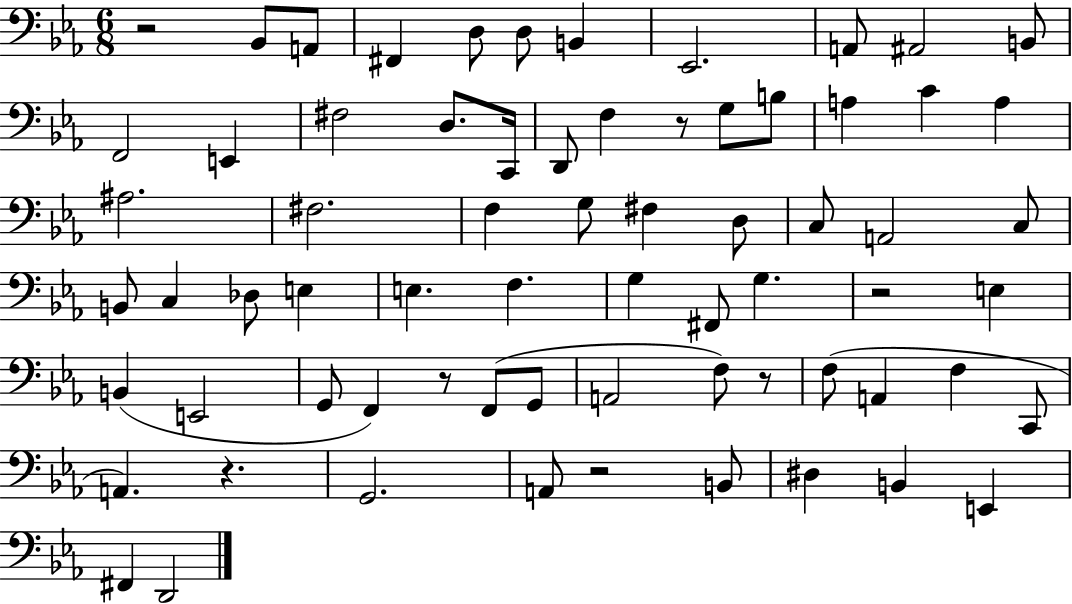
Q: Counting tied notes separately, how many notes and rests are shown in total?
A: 69